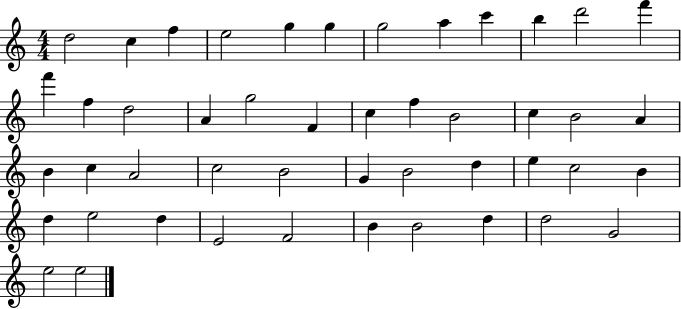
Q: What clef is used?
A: treble